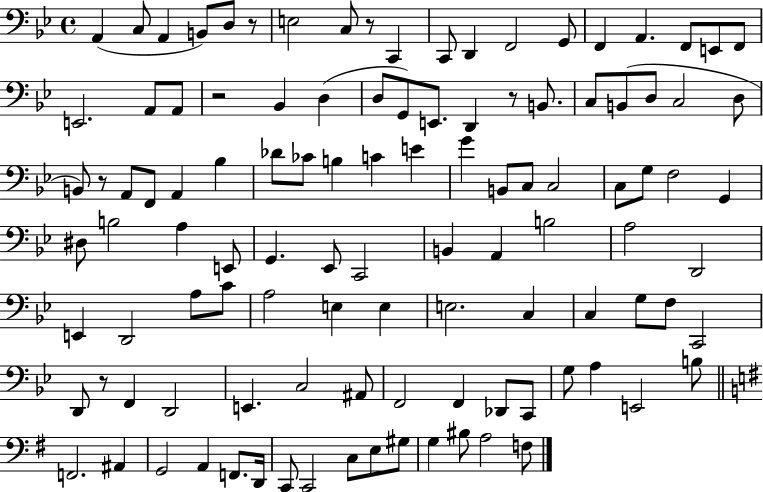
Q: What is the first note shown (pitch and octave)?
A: A2